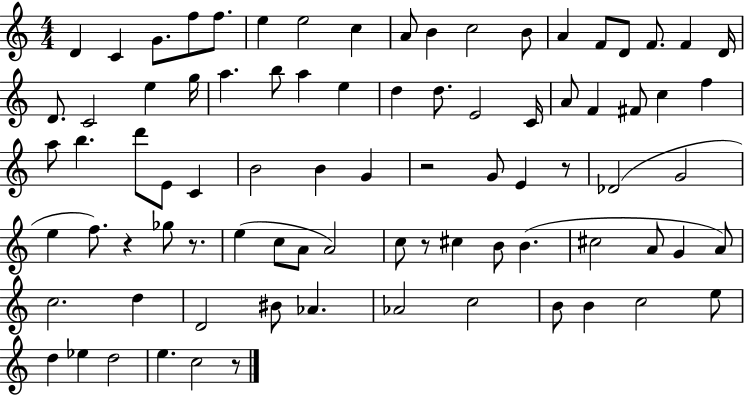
D4/q C4/q G4/e. F5/e F5/e. E5/q E5/h C5/q A4/e B4/q C5/h B4/e A4/q F4/e D4/e F4/e. F4/q D4/s D4/e. C4/h E5/q G5/s A5/q. B5/e A5/q E5/q D5/q D5/e. E4/h C4/s A4/e F4/q F#4/e C5/q F5/q A5/e B5/q. D6/e E4/e C4/q B4/h B4/q G4/q R/h G4/e E4/q R/e Db4/h G4/h E5/q F5/e. R/q Gb5/e R/e. E5/q C5/e A4/e A4/h C5/e R/e C#5/q B4/e B4/q. C#5/h A4/e G4/q A4/e C5/h. D5/q D4/h B#4/e Ab4/q. Ab4/h C5/h B4/e B4/q C5/h E5/e D5/q Eb5/q D5/h E5/q. C5/h R/e